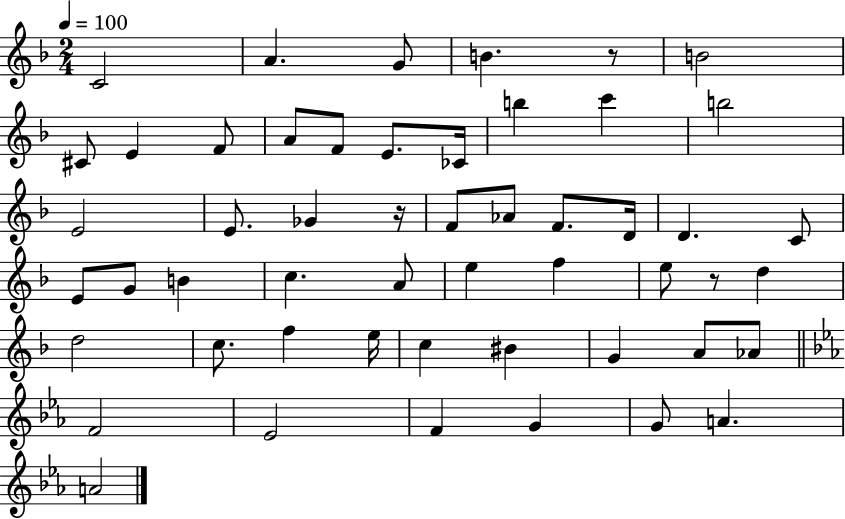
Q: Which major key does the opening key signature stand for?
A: F major